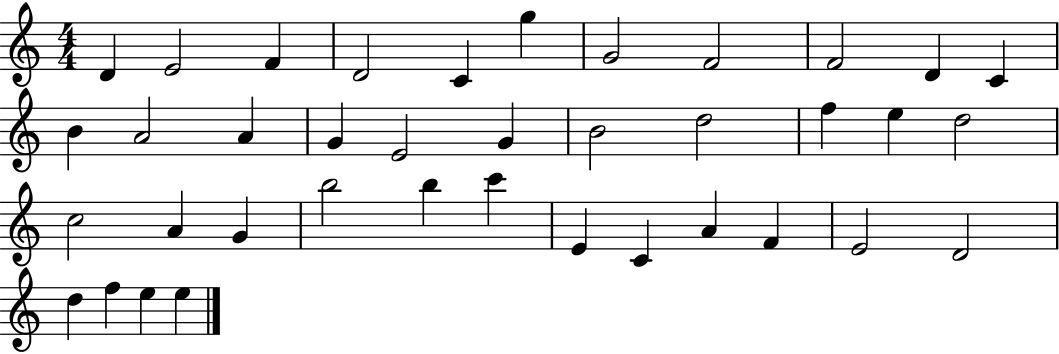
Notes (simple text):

D4/q E4/h F4/q D4/h C4/q G5/q G4/h F4/h F4/h D4/q C4/q B4/q A4/h A4/q G4/q E4/h G4/q B4/h D5/h F5/q E5/q D5/h C5/h A4/q G4/q B5/h B5/q C6/q E4/q C4/q A4/q F4/q E4/h D4/h D5/q F5/q E5/q E5/q